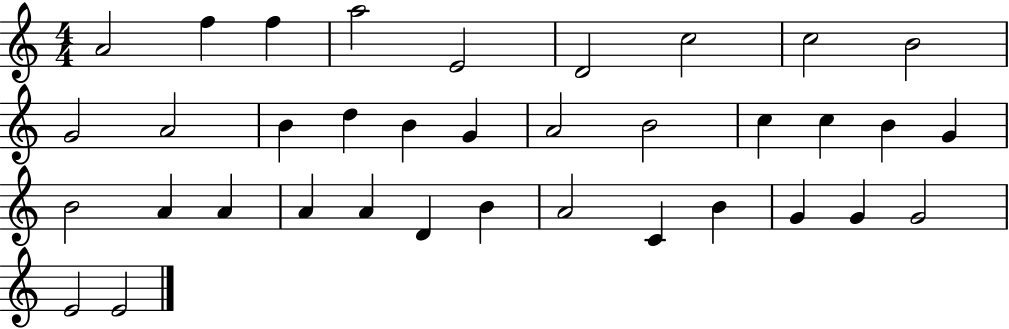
A4/h F5/q F5/q A5/h E4/h D4/h C5/h C5/h B4/h G4/h A4/h B4/q D5/q B4/q G4/q A4/h B4/h C5/q C5/q B4/q G4/q B4/h A4/q A4/q A4/q A4/q D4/q B4/q A4/h C4/q B4/q G4/q G4/q G4/h E4/h E4/h